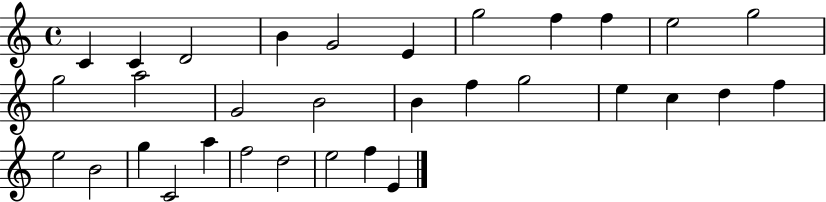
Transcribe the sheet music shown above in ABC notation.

X:1
T:
M:C
L:1/8
K:C
C2 C2 D4 | B2 G4 E2 | g4 f2 f2 | e4 g4 |
g4 a4 | G4 B4 | B2 f2 g4 | e2 c2 d2 f2 |
e4 B4 | g2 C4 a2 | f4 d4 | e4 f2 E2 |]